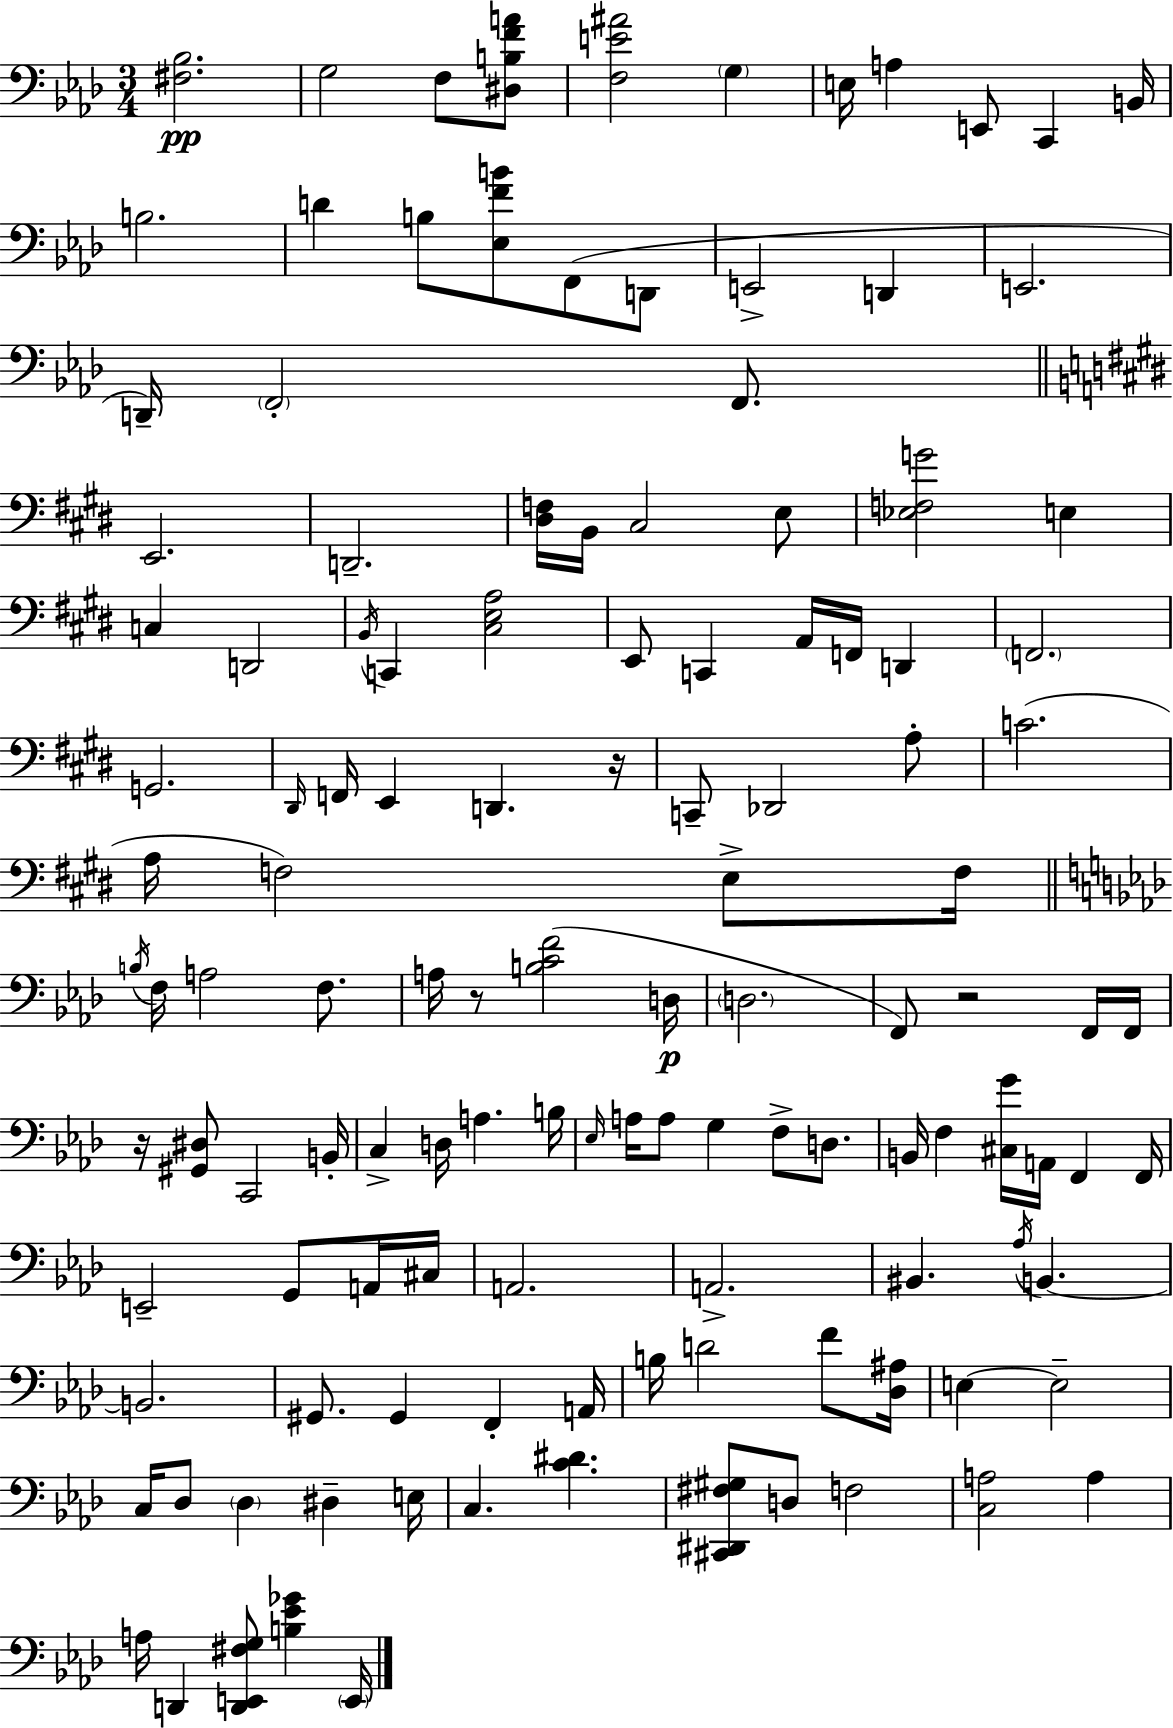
{
  \clef bass
  \numericTimeSignature
  \time 3/4
  \key f \minor
  <fis bes>2.\pp | g2 f8 <dis b f' a'>8 | <f e' ais'>2 \parenthesize g4 | e16 a4 e,8 c,4 b,16 | \break b2. | d'4 b8 <ees f' b'>8 f,8( d,8 | e,2-> d,4 | e,2. | \break d,16--) \parenthesize f,2-. f,8. | \bar "||" \break \key e \major e,2. | d,2.-- | <dis f>16 b,16 cis2 e8 | <ees f g'>2 e4 | \break c4 d,2 | \acciaccatura { b,16 } c,4 <cis e a>2 | e,8 c,4 a,16 f,16 d,4 | \parenthesize f,2. | \break g,2. | \grace { dis,16 } f,16 e,4 d,4. r16 | c,8-- des,2 a8-. | c'2.( | \break a16 f2) e8-> f16 | \bar "||" \break \key aes \major \acciaccatura { b16 } f16 a2 f8. | a16 r8 <b c' f'>2( d16\p | \parenthesize d2. | f,8) r2 f,16 f,16 | \break r16 <gis, dis>8 c,2 b,16-. | c4-> d16 a4. b16 | \grace { ees16 } a16 a8 g4 f8-> d8. | b,16 f4 <cis g'>16 a,16 f,4 f,16 | \break e,2-- g,8 a,16 cis16 | a,2. | a,2.-> | bis,4. \acciaccatura { aes16 } b,4.~ | \break b,2. | gis,8. gis,4 f,4-. a,16 | b16 d'2 f'8 <des ais>16 | e4~ e2-- | \break c16 des8 \parenthesize des4 dis4-- e16 | c4. <c' dis'>4. | <cis, dis, fis gis>8 d8 f2 | <c a>2 a4 | \break a16 d,4 <d, e, fis g>8 <b ees' ges'>4 \parenthesize e,16 | \bar "|."
}